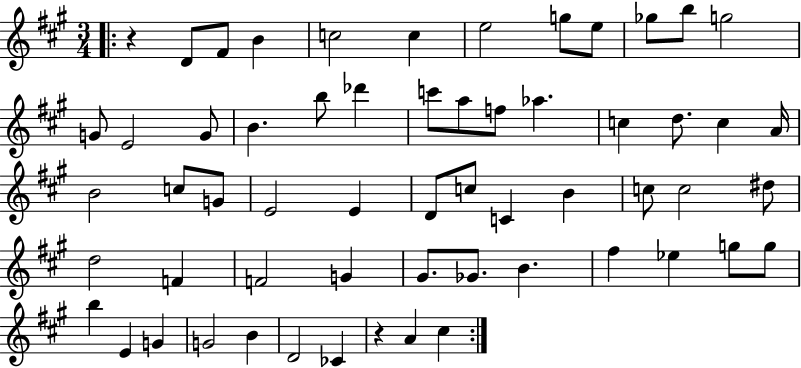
{
  \clef treble
  \numericTimeSignature
  \time 3/4
  \key a \major
  \repeat volta 2 { \bar ".|:" r4 d'8 fis'8 b'4 | c''2 c''4 | e''2 g''8 e''8 | ges''8 b''8 g''2 | \break g'8 e'2 g'8 | b'4. b''8 des'''4 | c'''8 a''8 f''8 aes''4. | c''4 d''8. c''4 a'16 | \break b'2 c''8 g'8 | e'2 e'4 | d'8 c''8 c'4 b'4 | c''8 c''2 dis''8 | \break d''2 f'4 | f'2 g'4 | gis'8. ges'8. b'4. | fis''4 ees''4 g''8 g''8 | \break b''4 e'4 g'4 | g'2 b'4 | d'2 ces'4 | r4 a'4 cis''4 | \break }
}